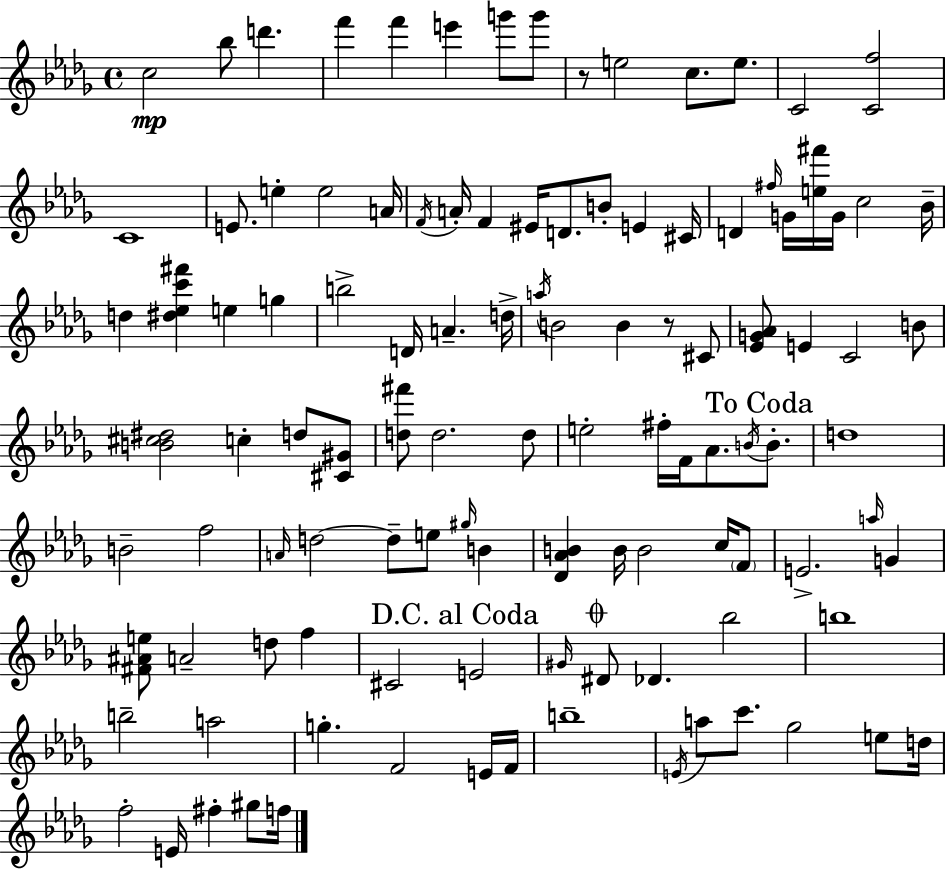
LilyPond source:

{
  \clef treble
  \time 4/4
  \defaultTimeSignature
  \key bes \minor
  c''2\mp bes''8 d'''4. | f'''4 f'''4 e'''4 g'''8 g'''8 | r8 e''2 c''8. e''8. | c'2 <c' f''>2 | \break c'1 | e'8. e''4-. e''2 a'16 | \acciaccatura { f'16 } a'16-. f'4 eis'16 d'8. b'8-. e'4 cis'16 | d'4 \grace { fis''16 } g'16 <e'' fis'''>16 g'16 c''2 bes'16-- | \break d''4 <dis'' ees'' c''' fis'''>4 e''4 g''4 | b''2-> d'16 a'4.-- d''16-> | \acciaccatura { a''16 } b'2 b'4 r8 cis'8 | <ees' g' aes'>8 e'4 c'2 b'8 | \break <b' cis'' dis''>2 c''4-. d''8 <cis' gis'>8 | <d'' fis'''>8 d''2. d''8 | e''2-. fis''16-. f'16 aes'8. \acciaccatura { b'16 } b'8.-. | \once \override Score.RehearsalMark.break-visibility = #begin-of-line-invisible \once \override Score.RehearsalMark.self-alignment-X = #RIGHT \mark "To Coda" d''1 | \break b'2-- f''2 | \grace { a'16 } d''2~ d''8-- e''8 \grace { gis''16 } b'4 | <des' aes' b'>4 b'16 b'2 c''16 \parenthesize f'8 | e'2.-> \grace { a''16 } g'4 | \break <fis' ais' e''>8 a'2-- d''8 f''4 | cis'2 e'2 | \once \override Score.RehearsalMark.break-visibility = #begin-of-line-invisible \once \override Score.RehearsalMark.self-alignment-X = #RIGHT \mark "D.C. al Coda" \grace { gis'16 } <>^\markup { \musicglyph "scripts.coda" } dis'8 des'4. bes''2 | b''1 | \break b''2-- a''2 | g''4.-. f'2 e'16 f'16 | b''1-- | \acciaccatura { e'16 } a''8 c'''8. ges''2 e''8 d''16 | \break f''2-. e'16 fis''4-. gis''8 f''16 | \bar "|."
}